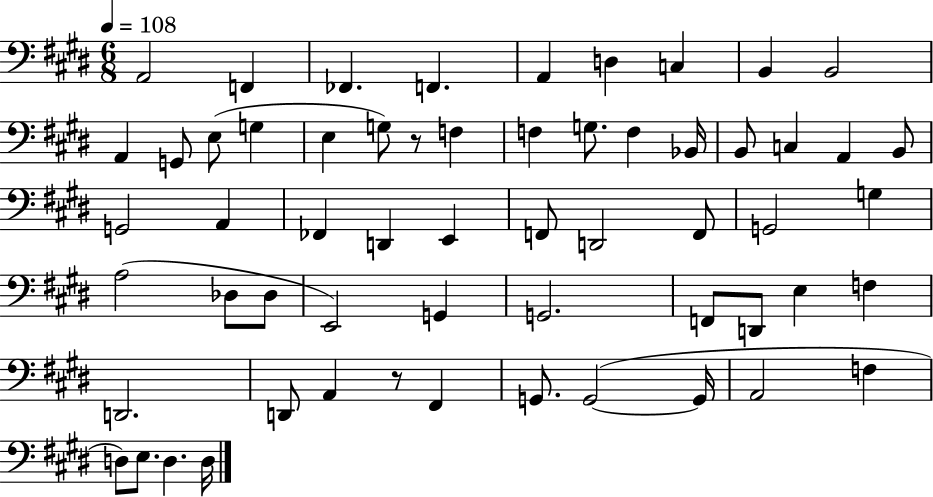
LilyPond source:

{
  \clef bass
  \numericTimeSignature
  \time 6/8
  \key e \major
  \tempo 4 = 108
  a,2 f,4 | fes,4. f,4. | a,4 d4 c4 | b,4 b,2 | \break a,4 g,8 e8( g4 | e4 g8) r8 f4 | f4 g8. f4 bes,16 | b,8 c4 a,4 b,8 | \break g,2 a,4 | fes,4 d,4 e,4 | f,8 d,2 f,8 | g,2 g4 | \break a2( des8 des8 | e,2) g,4 | g,2. | f,8 d,8 e4 f4 | \break d,2. | d,8 a,4 r8 fis,4 | g,8. g,2~( g,16 | a,2 f4 | \break d8) e8. d4. d16 | \bar "|."
}